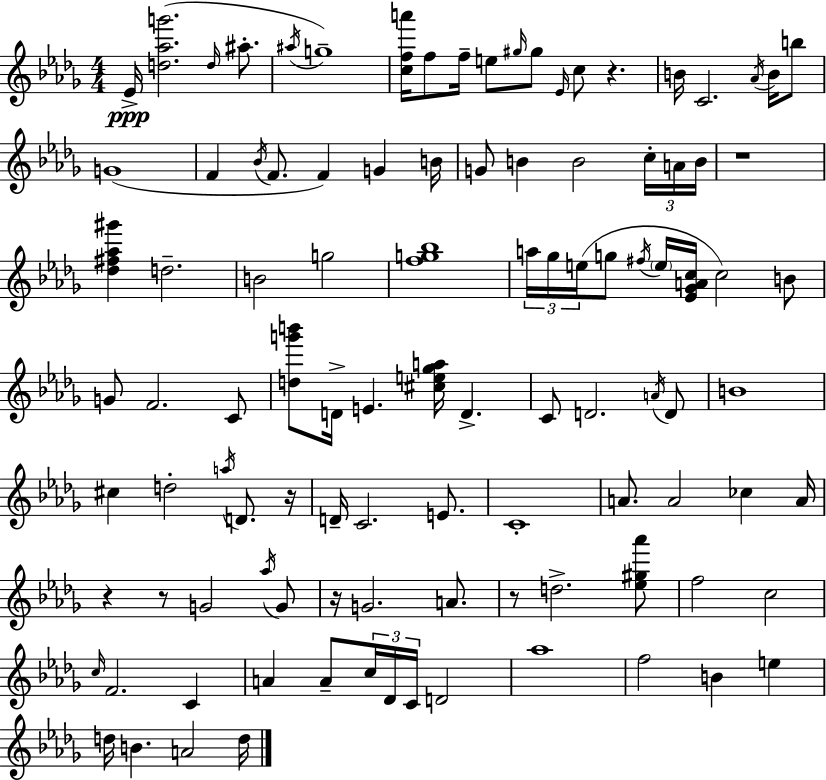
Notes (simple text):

Eb4/s [D5,Ab5,G6]/h. {D5/s} A#5/e. {A#5/s} G5/w [C5,F5,A6]/s F5/e F5/s E5/e {G#5/s} G#5/e {Eb4/s} C5/e R/q. B4/s C4/h. {Ab4/s} B4/s B5/e G4/w F4/q {Bb4/s} F4/e. F4/q G4/q B4/s G4/e B4/q B4/h 3(C5/s A4/s B4/s) R/w [Db5,F#5,Ab5,G#6]/q D5/h. B4/h G5/h [F5,G5,Bb5]/w 3(A5/s Gb5/s E5/s) G5/e {F#5/s} E5/s [Eb4,Gb4,A4,C5]/s C5/h B4/e G4/e F4/h. C4/e [D5,G6,B6]/e D4/s E4/q. [C#5,E5,Gb5,A5]/s D4/q. C4/e D4/h. {A4/s} D4/e B4/w C#5/q D5/h {A5/s} D4/e. R/s D4/s C4/h. E4/e. C4/w A4/e. A4/h Cb5/q A4/s R/q R/e G4/h {Ab5/s} G4/e R/s G4/h. A4/e. R/e D5/h. [Eb5,G#5,Ab6]/e F5/h C5/h {C5/s} F4/h. C4/q A4/q A4/e 3(C5/s Db4/s C4/s) D4/h Ab5/w F5/h B4/q E5/q D5/s B4/q. A4/h D5/s